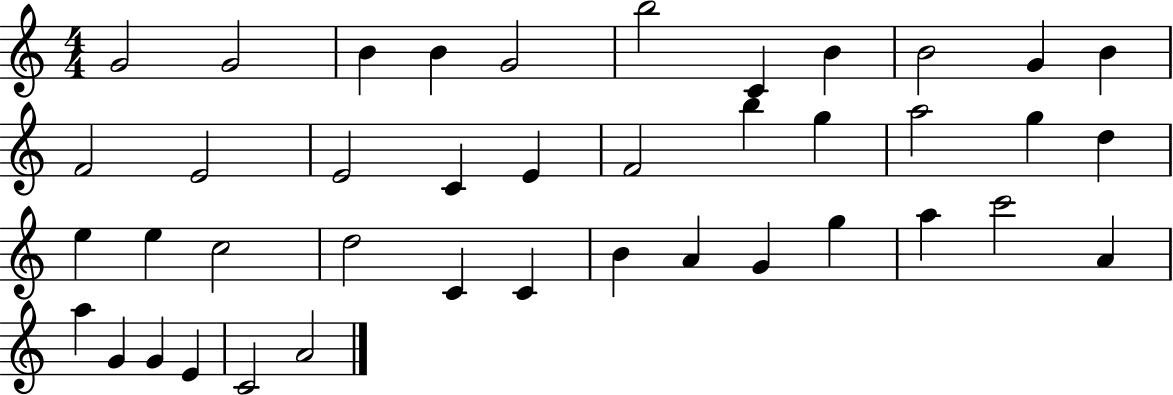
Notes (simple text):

G4/h G4/h B4/q B4/q G4/h B5/h C4/q B4/q B4/h G4/q B4/q F4/h E4/h E4/h C4/q E4/q F4/h B5/q G5/q A5/h G5/q D5/q E5/q E5/q C5/h D5/h C4/q C4/q B4/q A4/q G4/q G5/q A5/q C6/h A4/q A5/q G4/q G4/q E4/q C4/h A4/h